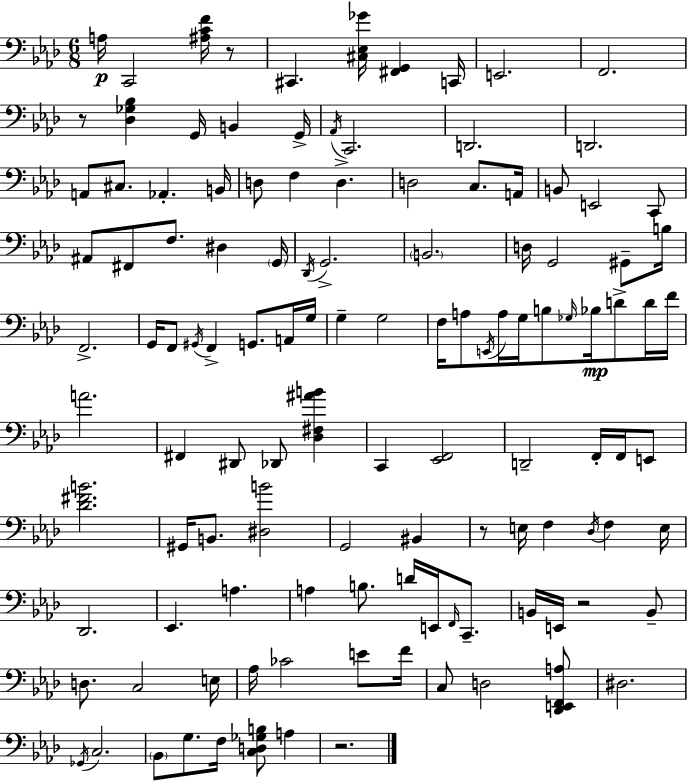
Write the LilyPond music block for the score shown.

{
  \clef bass
  \numericTimeSignature
  \time 6/8
  \key f \minor
  a16\p c,2 <ais c' f'>16 r8 | cis,4. <cis ees ges'>16 <fis, g,>4 c,16 | e,2. | f,2. | \break r8 <des ges bes>4 g,16 b,4 g,16-> | \acciaccatura { aes,16 } c,2. | d,2. | d,2. | \break a,8 cis8. aes,4.-. b,16 | d8 f4 d4.-> | d2 c8. a,16 | b,8 e,2 c,8 | \break ais,8 fis,8 f8. dis4 \parenthesize g,16 | \acciaccatura { des,16 } g,2.-> | \parenthesize b,2. | d16 g,2 gis,8-- b16 | \break f,2.-> | g,16 f,8 \acciaccatura { gis,16 } f,4-> g,8. a,16 g16 | g4-- g2 | f16 a8 \acciaccatura { e,16 } a16 g16 b8 \grace { ges16 }\mp bes16 d'8-> d'16 f'16 | \break a'2. | fis,4 dis,8 des,8 <des fis ais' b'>4 | c,4 <ees, f,>2 | d,2-- f,16-. f,16 e,8 | \break <des' fis' b'>2. | gis,16 b,8. <dis b'>2 | g,2 bis,4 | r8 e16 f4 \acciaccatura { des16 } f4 e16 | \break des,2. | ees,4. a4. | a4 b8. d'16 e,16 \grace { f,16 } c,8.-- | b,16 e,16 r2 b,8-- | \break d8. c2 e16 | aes16 ces'2 e'8 f'16 | c8 d2 <des, e, f, a>8 | dis2. | \break \acciaccatura { ges,16 } c2. | \parenthesize bes,8 g8. f16 <c d ges b>8 a4 | r2. | \bar "|."
}